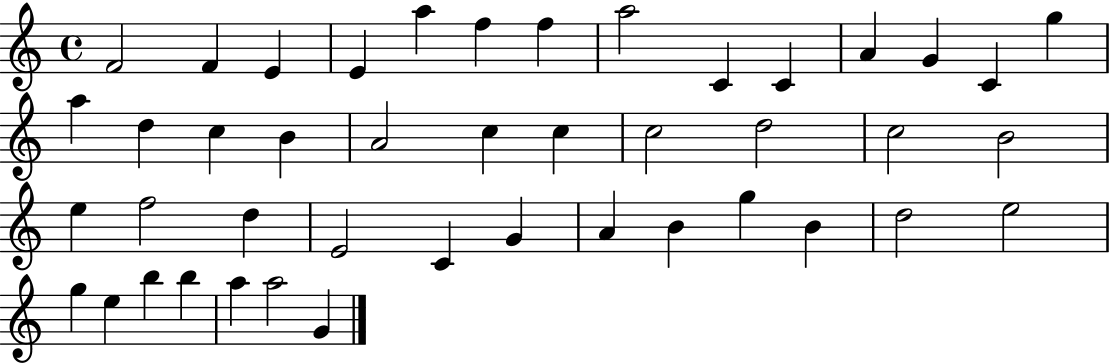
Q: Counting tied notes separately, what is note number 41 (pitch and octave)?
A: B5